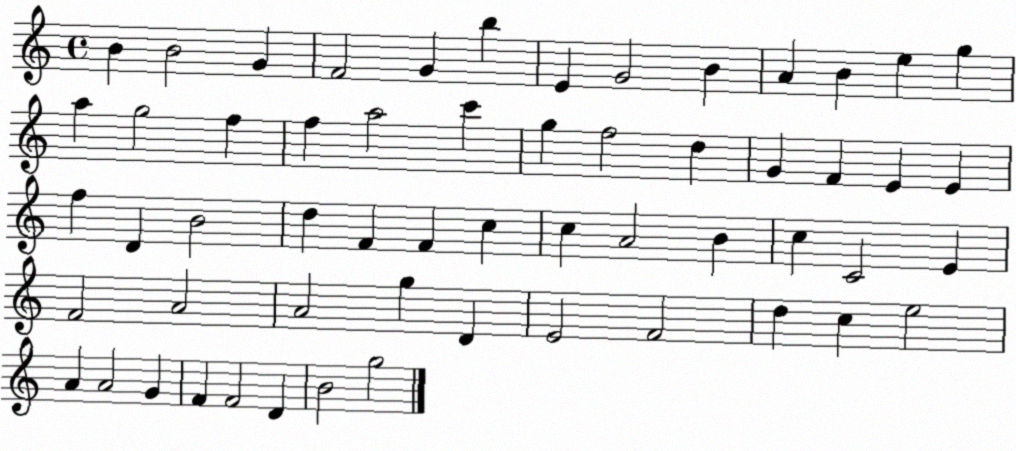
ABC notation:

X:1
T:
M:C
L:1/8
K:C
B2 B4 G2 | F4 G2 b2 | E2 G4 B2 | A2 B2 e2 g2 |
a2 g4 f2 | f2 a4 c'2 | g2 f4 d2 | G2 F2 E2 E2 |
f2 D2 B4 | d2 F2 F2 c2 | c2 A4 B2 | c2 C4 E2 |
F4 A4 | A4 g2 D2 | E4 F4 | d2 c2 e4 |
A2 A4 G2 | F2 F4 D2 | B4 g4 |]